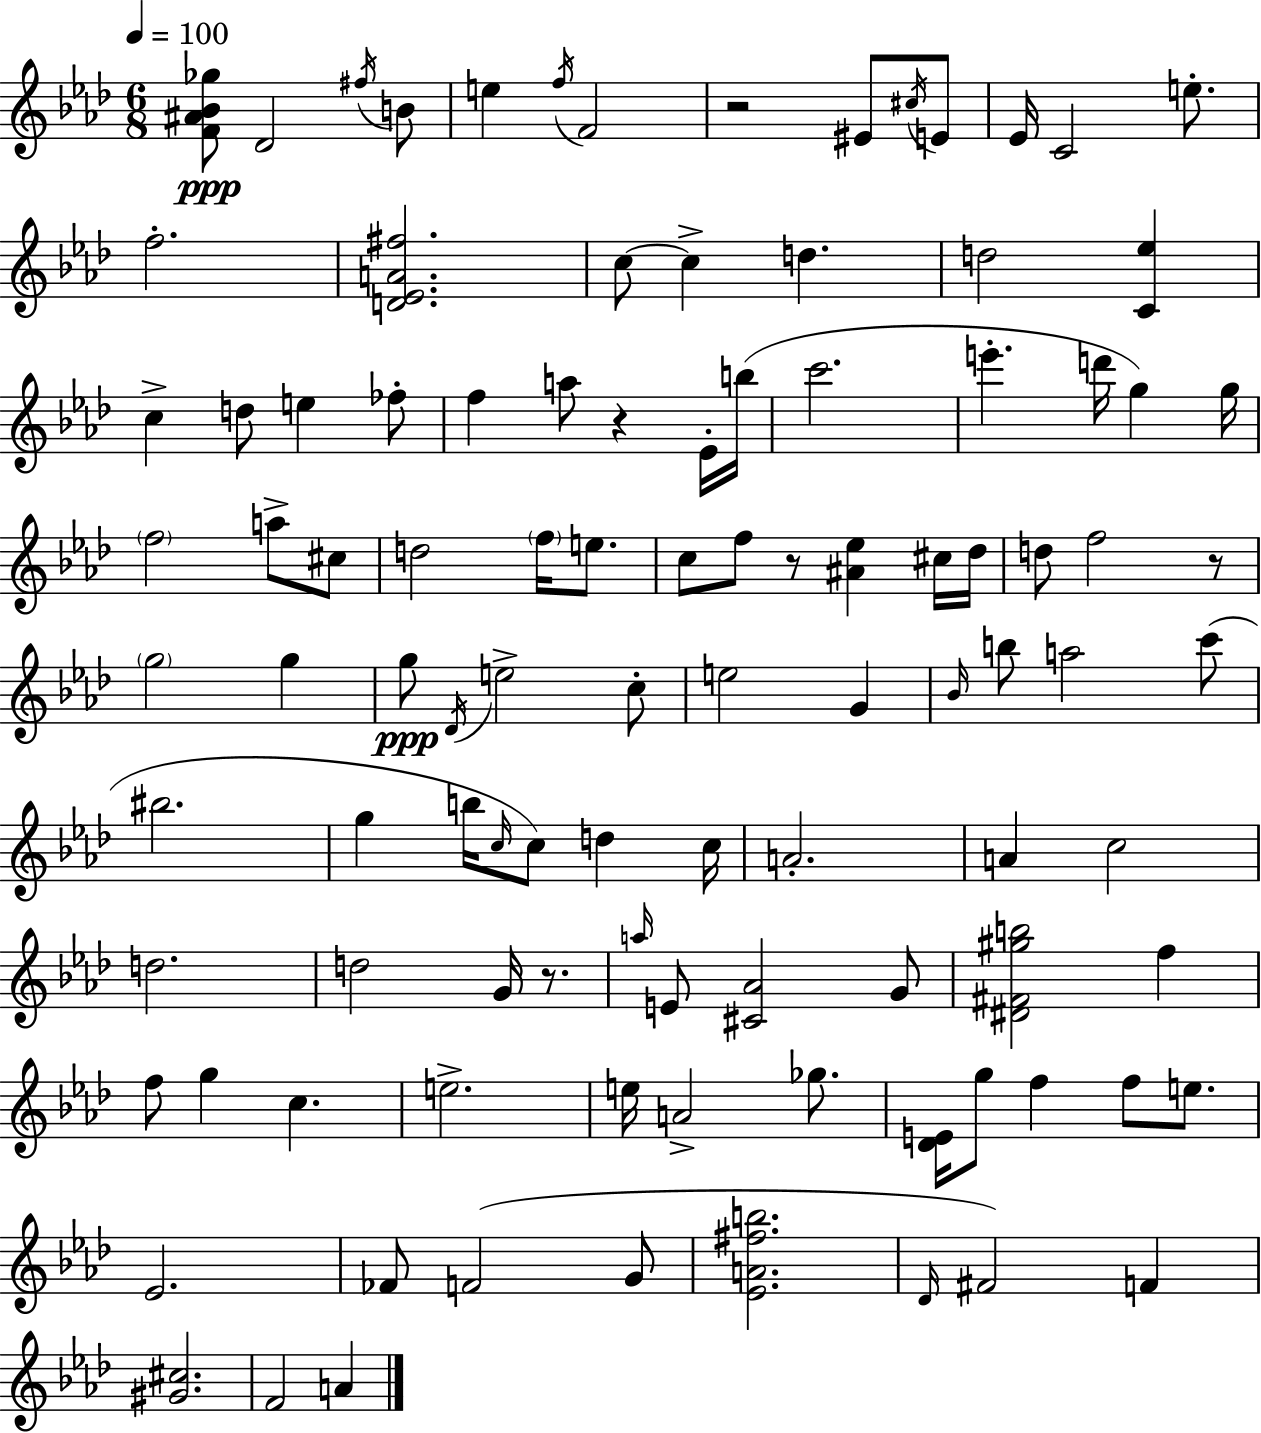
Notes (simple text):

[F4,A#4,Bb4,Gb5]/e Db4/h {F#5/s} B4/e E5/q {F5/s} F4/h R/h E#4/e {C#5/s} E4/e Eb4/s C4/h E5/e. F5/h. [D4,Eb4,A4,F#5]/h. C5/e C5/q D5/q. D5/h [C4,Eb5]/q C5/q D5/e E5/q Fb5/e F5/q A5/e R/q Eb4/s B5/s C6/h. E6/q. D6/s G5/q G5/s F5/h A5/e C#5/e D5/h F5/s E5/e. C5/e F5/e R/e [A#4,Eb5]/q C#5/s Db5/s D5/e F5/h R/e G5/h G5/q G5/e {Db4/s} E5/h C5/e E5/h G4/q {Bb4/s} B5/e A5/h C6/e B#5/h. G5/q B5/s {C5/s} C5/e D5/q C5/s A4/h. A4/q C5/h D5/h. D5/h G4/s R/e. {A5/s} E4/e [C#4,Ab4]/h G4/e [D#4,F#4,G#5,B5]/h F5/q F5/e G5/q C5/q. E5/h. E5/s A4/h Gb5/e. [Db4,E4]/s G5/e F5/q F5/e E5/e. Eb4/h. Fb4/e F4/h G4/e [Eb4,A4,F#5,B5]/h. {Db4/s} F#4/h F4/q [G#4,C#5]/h. F4/h A4/q